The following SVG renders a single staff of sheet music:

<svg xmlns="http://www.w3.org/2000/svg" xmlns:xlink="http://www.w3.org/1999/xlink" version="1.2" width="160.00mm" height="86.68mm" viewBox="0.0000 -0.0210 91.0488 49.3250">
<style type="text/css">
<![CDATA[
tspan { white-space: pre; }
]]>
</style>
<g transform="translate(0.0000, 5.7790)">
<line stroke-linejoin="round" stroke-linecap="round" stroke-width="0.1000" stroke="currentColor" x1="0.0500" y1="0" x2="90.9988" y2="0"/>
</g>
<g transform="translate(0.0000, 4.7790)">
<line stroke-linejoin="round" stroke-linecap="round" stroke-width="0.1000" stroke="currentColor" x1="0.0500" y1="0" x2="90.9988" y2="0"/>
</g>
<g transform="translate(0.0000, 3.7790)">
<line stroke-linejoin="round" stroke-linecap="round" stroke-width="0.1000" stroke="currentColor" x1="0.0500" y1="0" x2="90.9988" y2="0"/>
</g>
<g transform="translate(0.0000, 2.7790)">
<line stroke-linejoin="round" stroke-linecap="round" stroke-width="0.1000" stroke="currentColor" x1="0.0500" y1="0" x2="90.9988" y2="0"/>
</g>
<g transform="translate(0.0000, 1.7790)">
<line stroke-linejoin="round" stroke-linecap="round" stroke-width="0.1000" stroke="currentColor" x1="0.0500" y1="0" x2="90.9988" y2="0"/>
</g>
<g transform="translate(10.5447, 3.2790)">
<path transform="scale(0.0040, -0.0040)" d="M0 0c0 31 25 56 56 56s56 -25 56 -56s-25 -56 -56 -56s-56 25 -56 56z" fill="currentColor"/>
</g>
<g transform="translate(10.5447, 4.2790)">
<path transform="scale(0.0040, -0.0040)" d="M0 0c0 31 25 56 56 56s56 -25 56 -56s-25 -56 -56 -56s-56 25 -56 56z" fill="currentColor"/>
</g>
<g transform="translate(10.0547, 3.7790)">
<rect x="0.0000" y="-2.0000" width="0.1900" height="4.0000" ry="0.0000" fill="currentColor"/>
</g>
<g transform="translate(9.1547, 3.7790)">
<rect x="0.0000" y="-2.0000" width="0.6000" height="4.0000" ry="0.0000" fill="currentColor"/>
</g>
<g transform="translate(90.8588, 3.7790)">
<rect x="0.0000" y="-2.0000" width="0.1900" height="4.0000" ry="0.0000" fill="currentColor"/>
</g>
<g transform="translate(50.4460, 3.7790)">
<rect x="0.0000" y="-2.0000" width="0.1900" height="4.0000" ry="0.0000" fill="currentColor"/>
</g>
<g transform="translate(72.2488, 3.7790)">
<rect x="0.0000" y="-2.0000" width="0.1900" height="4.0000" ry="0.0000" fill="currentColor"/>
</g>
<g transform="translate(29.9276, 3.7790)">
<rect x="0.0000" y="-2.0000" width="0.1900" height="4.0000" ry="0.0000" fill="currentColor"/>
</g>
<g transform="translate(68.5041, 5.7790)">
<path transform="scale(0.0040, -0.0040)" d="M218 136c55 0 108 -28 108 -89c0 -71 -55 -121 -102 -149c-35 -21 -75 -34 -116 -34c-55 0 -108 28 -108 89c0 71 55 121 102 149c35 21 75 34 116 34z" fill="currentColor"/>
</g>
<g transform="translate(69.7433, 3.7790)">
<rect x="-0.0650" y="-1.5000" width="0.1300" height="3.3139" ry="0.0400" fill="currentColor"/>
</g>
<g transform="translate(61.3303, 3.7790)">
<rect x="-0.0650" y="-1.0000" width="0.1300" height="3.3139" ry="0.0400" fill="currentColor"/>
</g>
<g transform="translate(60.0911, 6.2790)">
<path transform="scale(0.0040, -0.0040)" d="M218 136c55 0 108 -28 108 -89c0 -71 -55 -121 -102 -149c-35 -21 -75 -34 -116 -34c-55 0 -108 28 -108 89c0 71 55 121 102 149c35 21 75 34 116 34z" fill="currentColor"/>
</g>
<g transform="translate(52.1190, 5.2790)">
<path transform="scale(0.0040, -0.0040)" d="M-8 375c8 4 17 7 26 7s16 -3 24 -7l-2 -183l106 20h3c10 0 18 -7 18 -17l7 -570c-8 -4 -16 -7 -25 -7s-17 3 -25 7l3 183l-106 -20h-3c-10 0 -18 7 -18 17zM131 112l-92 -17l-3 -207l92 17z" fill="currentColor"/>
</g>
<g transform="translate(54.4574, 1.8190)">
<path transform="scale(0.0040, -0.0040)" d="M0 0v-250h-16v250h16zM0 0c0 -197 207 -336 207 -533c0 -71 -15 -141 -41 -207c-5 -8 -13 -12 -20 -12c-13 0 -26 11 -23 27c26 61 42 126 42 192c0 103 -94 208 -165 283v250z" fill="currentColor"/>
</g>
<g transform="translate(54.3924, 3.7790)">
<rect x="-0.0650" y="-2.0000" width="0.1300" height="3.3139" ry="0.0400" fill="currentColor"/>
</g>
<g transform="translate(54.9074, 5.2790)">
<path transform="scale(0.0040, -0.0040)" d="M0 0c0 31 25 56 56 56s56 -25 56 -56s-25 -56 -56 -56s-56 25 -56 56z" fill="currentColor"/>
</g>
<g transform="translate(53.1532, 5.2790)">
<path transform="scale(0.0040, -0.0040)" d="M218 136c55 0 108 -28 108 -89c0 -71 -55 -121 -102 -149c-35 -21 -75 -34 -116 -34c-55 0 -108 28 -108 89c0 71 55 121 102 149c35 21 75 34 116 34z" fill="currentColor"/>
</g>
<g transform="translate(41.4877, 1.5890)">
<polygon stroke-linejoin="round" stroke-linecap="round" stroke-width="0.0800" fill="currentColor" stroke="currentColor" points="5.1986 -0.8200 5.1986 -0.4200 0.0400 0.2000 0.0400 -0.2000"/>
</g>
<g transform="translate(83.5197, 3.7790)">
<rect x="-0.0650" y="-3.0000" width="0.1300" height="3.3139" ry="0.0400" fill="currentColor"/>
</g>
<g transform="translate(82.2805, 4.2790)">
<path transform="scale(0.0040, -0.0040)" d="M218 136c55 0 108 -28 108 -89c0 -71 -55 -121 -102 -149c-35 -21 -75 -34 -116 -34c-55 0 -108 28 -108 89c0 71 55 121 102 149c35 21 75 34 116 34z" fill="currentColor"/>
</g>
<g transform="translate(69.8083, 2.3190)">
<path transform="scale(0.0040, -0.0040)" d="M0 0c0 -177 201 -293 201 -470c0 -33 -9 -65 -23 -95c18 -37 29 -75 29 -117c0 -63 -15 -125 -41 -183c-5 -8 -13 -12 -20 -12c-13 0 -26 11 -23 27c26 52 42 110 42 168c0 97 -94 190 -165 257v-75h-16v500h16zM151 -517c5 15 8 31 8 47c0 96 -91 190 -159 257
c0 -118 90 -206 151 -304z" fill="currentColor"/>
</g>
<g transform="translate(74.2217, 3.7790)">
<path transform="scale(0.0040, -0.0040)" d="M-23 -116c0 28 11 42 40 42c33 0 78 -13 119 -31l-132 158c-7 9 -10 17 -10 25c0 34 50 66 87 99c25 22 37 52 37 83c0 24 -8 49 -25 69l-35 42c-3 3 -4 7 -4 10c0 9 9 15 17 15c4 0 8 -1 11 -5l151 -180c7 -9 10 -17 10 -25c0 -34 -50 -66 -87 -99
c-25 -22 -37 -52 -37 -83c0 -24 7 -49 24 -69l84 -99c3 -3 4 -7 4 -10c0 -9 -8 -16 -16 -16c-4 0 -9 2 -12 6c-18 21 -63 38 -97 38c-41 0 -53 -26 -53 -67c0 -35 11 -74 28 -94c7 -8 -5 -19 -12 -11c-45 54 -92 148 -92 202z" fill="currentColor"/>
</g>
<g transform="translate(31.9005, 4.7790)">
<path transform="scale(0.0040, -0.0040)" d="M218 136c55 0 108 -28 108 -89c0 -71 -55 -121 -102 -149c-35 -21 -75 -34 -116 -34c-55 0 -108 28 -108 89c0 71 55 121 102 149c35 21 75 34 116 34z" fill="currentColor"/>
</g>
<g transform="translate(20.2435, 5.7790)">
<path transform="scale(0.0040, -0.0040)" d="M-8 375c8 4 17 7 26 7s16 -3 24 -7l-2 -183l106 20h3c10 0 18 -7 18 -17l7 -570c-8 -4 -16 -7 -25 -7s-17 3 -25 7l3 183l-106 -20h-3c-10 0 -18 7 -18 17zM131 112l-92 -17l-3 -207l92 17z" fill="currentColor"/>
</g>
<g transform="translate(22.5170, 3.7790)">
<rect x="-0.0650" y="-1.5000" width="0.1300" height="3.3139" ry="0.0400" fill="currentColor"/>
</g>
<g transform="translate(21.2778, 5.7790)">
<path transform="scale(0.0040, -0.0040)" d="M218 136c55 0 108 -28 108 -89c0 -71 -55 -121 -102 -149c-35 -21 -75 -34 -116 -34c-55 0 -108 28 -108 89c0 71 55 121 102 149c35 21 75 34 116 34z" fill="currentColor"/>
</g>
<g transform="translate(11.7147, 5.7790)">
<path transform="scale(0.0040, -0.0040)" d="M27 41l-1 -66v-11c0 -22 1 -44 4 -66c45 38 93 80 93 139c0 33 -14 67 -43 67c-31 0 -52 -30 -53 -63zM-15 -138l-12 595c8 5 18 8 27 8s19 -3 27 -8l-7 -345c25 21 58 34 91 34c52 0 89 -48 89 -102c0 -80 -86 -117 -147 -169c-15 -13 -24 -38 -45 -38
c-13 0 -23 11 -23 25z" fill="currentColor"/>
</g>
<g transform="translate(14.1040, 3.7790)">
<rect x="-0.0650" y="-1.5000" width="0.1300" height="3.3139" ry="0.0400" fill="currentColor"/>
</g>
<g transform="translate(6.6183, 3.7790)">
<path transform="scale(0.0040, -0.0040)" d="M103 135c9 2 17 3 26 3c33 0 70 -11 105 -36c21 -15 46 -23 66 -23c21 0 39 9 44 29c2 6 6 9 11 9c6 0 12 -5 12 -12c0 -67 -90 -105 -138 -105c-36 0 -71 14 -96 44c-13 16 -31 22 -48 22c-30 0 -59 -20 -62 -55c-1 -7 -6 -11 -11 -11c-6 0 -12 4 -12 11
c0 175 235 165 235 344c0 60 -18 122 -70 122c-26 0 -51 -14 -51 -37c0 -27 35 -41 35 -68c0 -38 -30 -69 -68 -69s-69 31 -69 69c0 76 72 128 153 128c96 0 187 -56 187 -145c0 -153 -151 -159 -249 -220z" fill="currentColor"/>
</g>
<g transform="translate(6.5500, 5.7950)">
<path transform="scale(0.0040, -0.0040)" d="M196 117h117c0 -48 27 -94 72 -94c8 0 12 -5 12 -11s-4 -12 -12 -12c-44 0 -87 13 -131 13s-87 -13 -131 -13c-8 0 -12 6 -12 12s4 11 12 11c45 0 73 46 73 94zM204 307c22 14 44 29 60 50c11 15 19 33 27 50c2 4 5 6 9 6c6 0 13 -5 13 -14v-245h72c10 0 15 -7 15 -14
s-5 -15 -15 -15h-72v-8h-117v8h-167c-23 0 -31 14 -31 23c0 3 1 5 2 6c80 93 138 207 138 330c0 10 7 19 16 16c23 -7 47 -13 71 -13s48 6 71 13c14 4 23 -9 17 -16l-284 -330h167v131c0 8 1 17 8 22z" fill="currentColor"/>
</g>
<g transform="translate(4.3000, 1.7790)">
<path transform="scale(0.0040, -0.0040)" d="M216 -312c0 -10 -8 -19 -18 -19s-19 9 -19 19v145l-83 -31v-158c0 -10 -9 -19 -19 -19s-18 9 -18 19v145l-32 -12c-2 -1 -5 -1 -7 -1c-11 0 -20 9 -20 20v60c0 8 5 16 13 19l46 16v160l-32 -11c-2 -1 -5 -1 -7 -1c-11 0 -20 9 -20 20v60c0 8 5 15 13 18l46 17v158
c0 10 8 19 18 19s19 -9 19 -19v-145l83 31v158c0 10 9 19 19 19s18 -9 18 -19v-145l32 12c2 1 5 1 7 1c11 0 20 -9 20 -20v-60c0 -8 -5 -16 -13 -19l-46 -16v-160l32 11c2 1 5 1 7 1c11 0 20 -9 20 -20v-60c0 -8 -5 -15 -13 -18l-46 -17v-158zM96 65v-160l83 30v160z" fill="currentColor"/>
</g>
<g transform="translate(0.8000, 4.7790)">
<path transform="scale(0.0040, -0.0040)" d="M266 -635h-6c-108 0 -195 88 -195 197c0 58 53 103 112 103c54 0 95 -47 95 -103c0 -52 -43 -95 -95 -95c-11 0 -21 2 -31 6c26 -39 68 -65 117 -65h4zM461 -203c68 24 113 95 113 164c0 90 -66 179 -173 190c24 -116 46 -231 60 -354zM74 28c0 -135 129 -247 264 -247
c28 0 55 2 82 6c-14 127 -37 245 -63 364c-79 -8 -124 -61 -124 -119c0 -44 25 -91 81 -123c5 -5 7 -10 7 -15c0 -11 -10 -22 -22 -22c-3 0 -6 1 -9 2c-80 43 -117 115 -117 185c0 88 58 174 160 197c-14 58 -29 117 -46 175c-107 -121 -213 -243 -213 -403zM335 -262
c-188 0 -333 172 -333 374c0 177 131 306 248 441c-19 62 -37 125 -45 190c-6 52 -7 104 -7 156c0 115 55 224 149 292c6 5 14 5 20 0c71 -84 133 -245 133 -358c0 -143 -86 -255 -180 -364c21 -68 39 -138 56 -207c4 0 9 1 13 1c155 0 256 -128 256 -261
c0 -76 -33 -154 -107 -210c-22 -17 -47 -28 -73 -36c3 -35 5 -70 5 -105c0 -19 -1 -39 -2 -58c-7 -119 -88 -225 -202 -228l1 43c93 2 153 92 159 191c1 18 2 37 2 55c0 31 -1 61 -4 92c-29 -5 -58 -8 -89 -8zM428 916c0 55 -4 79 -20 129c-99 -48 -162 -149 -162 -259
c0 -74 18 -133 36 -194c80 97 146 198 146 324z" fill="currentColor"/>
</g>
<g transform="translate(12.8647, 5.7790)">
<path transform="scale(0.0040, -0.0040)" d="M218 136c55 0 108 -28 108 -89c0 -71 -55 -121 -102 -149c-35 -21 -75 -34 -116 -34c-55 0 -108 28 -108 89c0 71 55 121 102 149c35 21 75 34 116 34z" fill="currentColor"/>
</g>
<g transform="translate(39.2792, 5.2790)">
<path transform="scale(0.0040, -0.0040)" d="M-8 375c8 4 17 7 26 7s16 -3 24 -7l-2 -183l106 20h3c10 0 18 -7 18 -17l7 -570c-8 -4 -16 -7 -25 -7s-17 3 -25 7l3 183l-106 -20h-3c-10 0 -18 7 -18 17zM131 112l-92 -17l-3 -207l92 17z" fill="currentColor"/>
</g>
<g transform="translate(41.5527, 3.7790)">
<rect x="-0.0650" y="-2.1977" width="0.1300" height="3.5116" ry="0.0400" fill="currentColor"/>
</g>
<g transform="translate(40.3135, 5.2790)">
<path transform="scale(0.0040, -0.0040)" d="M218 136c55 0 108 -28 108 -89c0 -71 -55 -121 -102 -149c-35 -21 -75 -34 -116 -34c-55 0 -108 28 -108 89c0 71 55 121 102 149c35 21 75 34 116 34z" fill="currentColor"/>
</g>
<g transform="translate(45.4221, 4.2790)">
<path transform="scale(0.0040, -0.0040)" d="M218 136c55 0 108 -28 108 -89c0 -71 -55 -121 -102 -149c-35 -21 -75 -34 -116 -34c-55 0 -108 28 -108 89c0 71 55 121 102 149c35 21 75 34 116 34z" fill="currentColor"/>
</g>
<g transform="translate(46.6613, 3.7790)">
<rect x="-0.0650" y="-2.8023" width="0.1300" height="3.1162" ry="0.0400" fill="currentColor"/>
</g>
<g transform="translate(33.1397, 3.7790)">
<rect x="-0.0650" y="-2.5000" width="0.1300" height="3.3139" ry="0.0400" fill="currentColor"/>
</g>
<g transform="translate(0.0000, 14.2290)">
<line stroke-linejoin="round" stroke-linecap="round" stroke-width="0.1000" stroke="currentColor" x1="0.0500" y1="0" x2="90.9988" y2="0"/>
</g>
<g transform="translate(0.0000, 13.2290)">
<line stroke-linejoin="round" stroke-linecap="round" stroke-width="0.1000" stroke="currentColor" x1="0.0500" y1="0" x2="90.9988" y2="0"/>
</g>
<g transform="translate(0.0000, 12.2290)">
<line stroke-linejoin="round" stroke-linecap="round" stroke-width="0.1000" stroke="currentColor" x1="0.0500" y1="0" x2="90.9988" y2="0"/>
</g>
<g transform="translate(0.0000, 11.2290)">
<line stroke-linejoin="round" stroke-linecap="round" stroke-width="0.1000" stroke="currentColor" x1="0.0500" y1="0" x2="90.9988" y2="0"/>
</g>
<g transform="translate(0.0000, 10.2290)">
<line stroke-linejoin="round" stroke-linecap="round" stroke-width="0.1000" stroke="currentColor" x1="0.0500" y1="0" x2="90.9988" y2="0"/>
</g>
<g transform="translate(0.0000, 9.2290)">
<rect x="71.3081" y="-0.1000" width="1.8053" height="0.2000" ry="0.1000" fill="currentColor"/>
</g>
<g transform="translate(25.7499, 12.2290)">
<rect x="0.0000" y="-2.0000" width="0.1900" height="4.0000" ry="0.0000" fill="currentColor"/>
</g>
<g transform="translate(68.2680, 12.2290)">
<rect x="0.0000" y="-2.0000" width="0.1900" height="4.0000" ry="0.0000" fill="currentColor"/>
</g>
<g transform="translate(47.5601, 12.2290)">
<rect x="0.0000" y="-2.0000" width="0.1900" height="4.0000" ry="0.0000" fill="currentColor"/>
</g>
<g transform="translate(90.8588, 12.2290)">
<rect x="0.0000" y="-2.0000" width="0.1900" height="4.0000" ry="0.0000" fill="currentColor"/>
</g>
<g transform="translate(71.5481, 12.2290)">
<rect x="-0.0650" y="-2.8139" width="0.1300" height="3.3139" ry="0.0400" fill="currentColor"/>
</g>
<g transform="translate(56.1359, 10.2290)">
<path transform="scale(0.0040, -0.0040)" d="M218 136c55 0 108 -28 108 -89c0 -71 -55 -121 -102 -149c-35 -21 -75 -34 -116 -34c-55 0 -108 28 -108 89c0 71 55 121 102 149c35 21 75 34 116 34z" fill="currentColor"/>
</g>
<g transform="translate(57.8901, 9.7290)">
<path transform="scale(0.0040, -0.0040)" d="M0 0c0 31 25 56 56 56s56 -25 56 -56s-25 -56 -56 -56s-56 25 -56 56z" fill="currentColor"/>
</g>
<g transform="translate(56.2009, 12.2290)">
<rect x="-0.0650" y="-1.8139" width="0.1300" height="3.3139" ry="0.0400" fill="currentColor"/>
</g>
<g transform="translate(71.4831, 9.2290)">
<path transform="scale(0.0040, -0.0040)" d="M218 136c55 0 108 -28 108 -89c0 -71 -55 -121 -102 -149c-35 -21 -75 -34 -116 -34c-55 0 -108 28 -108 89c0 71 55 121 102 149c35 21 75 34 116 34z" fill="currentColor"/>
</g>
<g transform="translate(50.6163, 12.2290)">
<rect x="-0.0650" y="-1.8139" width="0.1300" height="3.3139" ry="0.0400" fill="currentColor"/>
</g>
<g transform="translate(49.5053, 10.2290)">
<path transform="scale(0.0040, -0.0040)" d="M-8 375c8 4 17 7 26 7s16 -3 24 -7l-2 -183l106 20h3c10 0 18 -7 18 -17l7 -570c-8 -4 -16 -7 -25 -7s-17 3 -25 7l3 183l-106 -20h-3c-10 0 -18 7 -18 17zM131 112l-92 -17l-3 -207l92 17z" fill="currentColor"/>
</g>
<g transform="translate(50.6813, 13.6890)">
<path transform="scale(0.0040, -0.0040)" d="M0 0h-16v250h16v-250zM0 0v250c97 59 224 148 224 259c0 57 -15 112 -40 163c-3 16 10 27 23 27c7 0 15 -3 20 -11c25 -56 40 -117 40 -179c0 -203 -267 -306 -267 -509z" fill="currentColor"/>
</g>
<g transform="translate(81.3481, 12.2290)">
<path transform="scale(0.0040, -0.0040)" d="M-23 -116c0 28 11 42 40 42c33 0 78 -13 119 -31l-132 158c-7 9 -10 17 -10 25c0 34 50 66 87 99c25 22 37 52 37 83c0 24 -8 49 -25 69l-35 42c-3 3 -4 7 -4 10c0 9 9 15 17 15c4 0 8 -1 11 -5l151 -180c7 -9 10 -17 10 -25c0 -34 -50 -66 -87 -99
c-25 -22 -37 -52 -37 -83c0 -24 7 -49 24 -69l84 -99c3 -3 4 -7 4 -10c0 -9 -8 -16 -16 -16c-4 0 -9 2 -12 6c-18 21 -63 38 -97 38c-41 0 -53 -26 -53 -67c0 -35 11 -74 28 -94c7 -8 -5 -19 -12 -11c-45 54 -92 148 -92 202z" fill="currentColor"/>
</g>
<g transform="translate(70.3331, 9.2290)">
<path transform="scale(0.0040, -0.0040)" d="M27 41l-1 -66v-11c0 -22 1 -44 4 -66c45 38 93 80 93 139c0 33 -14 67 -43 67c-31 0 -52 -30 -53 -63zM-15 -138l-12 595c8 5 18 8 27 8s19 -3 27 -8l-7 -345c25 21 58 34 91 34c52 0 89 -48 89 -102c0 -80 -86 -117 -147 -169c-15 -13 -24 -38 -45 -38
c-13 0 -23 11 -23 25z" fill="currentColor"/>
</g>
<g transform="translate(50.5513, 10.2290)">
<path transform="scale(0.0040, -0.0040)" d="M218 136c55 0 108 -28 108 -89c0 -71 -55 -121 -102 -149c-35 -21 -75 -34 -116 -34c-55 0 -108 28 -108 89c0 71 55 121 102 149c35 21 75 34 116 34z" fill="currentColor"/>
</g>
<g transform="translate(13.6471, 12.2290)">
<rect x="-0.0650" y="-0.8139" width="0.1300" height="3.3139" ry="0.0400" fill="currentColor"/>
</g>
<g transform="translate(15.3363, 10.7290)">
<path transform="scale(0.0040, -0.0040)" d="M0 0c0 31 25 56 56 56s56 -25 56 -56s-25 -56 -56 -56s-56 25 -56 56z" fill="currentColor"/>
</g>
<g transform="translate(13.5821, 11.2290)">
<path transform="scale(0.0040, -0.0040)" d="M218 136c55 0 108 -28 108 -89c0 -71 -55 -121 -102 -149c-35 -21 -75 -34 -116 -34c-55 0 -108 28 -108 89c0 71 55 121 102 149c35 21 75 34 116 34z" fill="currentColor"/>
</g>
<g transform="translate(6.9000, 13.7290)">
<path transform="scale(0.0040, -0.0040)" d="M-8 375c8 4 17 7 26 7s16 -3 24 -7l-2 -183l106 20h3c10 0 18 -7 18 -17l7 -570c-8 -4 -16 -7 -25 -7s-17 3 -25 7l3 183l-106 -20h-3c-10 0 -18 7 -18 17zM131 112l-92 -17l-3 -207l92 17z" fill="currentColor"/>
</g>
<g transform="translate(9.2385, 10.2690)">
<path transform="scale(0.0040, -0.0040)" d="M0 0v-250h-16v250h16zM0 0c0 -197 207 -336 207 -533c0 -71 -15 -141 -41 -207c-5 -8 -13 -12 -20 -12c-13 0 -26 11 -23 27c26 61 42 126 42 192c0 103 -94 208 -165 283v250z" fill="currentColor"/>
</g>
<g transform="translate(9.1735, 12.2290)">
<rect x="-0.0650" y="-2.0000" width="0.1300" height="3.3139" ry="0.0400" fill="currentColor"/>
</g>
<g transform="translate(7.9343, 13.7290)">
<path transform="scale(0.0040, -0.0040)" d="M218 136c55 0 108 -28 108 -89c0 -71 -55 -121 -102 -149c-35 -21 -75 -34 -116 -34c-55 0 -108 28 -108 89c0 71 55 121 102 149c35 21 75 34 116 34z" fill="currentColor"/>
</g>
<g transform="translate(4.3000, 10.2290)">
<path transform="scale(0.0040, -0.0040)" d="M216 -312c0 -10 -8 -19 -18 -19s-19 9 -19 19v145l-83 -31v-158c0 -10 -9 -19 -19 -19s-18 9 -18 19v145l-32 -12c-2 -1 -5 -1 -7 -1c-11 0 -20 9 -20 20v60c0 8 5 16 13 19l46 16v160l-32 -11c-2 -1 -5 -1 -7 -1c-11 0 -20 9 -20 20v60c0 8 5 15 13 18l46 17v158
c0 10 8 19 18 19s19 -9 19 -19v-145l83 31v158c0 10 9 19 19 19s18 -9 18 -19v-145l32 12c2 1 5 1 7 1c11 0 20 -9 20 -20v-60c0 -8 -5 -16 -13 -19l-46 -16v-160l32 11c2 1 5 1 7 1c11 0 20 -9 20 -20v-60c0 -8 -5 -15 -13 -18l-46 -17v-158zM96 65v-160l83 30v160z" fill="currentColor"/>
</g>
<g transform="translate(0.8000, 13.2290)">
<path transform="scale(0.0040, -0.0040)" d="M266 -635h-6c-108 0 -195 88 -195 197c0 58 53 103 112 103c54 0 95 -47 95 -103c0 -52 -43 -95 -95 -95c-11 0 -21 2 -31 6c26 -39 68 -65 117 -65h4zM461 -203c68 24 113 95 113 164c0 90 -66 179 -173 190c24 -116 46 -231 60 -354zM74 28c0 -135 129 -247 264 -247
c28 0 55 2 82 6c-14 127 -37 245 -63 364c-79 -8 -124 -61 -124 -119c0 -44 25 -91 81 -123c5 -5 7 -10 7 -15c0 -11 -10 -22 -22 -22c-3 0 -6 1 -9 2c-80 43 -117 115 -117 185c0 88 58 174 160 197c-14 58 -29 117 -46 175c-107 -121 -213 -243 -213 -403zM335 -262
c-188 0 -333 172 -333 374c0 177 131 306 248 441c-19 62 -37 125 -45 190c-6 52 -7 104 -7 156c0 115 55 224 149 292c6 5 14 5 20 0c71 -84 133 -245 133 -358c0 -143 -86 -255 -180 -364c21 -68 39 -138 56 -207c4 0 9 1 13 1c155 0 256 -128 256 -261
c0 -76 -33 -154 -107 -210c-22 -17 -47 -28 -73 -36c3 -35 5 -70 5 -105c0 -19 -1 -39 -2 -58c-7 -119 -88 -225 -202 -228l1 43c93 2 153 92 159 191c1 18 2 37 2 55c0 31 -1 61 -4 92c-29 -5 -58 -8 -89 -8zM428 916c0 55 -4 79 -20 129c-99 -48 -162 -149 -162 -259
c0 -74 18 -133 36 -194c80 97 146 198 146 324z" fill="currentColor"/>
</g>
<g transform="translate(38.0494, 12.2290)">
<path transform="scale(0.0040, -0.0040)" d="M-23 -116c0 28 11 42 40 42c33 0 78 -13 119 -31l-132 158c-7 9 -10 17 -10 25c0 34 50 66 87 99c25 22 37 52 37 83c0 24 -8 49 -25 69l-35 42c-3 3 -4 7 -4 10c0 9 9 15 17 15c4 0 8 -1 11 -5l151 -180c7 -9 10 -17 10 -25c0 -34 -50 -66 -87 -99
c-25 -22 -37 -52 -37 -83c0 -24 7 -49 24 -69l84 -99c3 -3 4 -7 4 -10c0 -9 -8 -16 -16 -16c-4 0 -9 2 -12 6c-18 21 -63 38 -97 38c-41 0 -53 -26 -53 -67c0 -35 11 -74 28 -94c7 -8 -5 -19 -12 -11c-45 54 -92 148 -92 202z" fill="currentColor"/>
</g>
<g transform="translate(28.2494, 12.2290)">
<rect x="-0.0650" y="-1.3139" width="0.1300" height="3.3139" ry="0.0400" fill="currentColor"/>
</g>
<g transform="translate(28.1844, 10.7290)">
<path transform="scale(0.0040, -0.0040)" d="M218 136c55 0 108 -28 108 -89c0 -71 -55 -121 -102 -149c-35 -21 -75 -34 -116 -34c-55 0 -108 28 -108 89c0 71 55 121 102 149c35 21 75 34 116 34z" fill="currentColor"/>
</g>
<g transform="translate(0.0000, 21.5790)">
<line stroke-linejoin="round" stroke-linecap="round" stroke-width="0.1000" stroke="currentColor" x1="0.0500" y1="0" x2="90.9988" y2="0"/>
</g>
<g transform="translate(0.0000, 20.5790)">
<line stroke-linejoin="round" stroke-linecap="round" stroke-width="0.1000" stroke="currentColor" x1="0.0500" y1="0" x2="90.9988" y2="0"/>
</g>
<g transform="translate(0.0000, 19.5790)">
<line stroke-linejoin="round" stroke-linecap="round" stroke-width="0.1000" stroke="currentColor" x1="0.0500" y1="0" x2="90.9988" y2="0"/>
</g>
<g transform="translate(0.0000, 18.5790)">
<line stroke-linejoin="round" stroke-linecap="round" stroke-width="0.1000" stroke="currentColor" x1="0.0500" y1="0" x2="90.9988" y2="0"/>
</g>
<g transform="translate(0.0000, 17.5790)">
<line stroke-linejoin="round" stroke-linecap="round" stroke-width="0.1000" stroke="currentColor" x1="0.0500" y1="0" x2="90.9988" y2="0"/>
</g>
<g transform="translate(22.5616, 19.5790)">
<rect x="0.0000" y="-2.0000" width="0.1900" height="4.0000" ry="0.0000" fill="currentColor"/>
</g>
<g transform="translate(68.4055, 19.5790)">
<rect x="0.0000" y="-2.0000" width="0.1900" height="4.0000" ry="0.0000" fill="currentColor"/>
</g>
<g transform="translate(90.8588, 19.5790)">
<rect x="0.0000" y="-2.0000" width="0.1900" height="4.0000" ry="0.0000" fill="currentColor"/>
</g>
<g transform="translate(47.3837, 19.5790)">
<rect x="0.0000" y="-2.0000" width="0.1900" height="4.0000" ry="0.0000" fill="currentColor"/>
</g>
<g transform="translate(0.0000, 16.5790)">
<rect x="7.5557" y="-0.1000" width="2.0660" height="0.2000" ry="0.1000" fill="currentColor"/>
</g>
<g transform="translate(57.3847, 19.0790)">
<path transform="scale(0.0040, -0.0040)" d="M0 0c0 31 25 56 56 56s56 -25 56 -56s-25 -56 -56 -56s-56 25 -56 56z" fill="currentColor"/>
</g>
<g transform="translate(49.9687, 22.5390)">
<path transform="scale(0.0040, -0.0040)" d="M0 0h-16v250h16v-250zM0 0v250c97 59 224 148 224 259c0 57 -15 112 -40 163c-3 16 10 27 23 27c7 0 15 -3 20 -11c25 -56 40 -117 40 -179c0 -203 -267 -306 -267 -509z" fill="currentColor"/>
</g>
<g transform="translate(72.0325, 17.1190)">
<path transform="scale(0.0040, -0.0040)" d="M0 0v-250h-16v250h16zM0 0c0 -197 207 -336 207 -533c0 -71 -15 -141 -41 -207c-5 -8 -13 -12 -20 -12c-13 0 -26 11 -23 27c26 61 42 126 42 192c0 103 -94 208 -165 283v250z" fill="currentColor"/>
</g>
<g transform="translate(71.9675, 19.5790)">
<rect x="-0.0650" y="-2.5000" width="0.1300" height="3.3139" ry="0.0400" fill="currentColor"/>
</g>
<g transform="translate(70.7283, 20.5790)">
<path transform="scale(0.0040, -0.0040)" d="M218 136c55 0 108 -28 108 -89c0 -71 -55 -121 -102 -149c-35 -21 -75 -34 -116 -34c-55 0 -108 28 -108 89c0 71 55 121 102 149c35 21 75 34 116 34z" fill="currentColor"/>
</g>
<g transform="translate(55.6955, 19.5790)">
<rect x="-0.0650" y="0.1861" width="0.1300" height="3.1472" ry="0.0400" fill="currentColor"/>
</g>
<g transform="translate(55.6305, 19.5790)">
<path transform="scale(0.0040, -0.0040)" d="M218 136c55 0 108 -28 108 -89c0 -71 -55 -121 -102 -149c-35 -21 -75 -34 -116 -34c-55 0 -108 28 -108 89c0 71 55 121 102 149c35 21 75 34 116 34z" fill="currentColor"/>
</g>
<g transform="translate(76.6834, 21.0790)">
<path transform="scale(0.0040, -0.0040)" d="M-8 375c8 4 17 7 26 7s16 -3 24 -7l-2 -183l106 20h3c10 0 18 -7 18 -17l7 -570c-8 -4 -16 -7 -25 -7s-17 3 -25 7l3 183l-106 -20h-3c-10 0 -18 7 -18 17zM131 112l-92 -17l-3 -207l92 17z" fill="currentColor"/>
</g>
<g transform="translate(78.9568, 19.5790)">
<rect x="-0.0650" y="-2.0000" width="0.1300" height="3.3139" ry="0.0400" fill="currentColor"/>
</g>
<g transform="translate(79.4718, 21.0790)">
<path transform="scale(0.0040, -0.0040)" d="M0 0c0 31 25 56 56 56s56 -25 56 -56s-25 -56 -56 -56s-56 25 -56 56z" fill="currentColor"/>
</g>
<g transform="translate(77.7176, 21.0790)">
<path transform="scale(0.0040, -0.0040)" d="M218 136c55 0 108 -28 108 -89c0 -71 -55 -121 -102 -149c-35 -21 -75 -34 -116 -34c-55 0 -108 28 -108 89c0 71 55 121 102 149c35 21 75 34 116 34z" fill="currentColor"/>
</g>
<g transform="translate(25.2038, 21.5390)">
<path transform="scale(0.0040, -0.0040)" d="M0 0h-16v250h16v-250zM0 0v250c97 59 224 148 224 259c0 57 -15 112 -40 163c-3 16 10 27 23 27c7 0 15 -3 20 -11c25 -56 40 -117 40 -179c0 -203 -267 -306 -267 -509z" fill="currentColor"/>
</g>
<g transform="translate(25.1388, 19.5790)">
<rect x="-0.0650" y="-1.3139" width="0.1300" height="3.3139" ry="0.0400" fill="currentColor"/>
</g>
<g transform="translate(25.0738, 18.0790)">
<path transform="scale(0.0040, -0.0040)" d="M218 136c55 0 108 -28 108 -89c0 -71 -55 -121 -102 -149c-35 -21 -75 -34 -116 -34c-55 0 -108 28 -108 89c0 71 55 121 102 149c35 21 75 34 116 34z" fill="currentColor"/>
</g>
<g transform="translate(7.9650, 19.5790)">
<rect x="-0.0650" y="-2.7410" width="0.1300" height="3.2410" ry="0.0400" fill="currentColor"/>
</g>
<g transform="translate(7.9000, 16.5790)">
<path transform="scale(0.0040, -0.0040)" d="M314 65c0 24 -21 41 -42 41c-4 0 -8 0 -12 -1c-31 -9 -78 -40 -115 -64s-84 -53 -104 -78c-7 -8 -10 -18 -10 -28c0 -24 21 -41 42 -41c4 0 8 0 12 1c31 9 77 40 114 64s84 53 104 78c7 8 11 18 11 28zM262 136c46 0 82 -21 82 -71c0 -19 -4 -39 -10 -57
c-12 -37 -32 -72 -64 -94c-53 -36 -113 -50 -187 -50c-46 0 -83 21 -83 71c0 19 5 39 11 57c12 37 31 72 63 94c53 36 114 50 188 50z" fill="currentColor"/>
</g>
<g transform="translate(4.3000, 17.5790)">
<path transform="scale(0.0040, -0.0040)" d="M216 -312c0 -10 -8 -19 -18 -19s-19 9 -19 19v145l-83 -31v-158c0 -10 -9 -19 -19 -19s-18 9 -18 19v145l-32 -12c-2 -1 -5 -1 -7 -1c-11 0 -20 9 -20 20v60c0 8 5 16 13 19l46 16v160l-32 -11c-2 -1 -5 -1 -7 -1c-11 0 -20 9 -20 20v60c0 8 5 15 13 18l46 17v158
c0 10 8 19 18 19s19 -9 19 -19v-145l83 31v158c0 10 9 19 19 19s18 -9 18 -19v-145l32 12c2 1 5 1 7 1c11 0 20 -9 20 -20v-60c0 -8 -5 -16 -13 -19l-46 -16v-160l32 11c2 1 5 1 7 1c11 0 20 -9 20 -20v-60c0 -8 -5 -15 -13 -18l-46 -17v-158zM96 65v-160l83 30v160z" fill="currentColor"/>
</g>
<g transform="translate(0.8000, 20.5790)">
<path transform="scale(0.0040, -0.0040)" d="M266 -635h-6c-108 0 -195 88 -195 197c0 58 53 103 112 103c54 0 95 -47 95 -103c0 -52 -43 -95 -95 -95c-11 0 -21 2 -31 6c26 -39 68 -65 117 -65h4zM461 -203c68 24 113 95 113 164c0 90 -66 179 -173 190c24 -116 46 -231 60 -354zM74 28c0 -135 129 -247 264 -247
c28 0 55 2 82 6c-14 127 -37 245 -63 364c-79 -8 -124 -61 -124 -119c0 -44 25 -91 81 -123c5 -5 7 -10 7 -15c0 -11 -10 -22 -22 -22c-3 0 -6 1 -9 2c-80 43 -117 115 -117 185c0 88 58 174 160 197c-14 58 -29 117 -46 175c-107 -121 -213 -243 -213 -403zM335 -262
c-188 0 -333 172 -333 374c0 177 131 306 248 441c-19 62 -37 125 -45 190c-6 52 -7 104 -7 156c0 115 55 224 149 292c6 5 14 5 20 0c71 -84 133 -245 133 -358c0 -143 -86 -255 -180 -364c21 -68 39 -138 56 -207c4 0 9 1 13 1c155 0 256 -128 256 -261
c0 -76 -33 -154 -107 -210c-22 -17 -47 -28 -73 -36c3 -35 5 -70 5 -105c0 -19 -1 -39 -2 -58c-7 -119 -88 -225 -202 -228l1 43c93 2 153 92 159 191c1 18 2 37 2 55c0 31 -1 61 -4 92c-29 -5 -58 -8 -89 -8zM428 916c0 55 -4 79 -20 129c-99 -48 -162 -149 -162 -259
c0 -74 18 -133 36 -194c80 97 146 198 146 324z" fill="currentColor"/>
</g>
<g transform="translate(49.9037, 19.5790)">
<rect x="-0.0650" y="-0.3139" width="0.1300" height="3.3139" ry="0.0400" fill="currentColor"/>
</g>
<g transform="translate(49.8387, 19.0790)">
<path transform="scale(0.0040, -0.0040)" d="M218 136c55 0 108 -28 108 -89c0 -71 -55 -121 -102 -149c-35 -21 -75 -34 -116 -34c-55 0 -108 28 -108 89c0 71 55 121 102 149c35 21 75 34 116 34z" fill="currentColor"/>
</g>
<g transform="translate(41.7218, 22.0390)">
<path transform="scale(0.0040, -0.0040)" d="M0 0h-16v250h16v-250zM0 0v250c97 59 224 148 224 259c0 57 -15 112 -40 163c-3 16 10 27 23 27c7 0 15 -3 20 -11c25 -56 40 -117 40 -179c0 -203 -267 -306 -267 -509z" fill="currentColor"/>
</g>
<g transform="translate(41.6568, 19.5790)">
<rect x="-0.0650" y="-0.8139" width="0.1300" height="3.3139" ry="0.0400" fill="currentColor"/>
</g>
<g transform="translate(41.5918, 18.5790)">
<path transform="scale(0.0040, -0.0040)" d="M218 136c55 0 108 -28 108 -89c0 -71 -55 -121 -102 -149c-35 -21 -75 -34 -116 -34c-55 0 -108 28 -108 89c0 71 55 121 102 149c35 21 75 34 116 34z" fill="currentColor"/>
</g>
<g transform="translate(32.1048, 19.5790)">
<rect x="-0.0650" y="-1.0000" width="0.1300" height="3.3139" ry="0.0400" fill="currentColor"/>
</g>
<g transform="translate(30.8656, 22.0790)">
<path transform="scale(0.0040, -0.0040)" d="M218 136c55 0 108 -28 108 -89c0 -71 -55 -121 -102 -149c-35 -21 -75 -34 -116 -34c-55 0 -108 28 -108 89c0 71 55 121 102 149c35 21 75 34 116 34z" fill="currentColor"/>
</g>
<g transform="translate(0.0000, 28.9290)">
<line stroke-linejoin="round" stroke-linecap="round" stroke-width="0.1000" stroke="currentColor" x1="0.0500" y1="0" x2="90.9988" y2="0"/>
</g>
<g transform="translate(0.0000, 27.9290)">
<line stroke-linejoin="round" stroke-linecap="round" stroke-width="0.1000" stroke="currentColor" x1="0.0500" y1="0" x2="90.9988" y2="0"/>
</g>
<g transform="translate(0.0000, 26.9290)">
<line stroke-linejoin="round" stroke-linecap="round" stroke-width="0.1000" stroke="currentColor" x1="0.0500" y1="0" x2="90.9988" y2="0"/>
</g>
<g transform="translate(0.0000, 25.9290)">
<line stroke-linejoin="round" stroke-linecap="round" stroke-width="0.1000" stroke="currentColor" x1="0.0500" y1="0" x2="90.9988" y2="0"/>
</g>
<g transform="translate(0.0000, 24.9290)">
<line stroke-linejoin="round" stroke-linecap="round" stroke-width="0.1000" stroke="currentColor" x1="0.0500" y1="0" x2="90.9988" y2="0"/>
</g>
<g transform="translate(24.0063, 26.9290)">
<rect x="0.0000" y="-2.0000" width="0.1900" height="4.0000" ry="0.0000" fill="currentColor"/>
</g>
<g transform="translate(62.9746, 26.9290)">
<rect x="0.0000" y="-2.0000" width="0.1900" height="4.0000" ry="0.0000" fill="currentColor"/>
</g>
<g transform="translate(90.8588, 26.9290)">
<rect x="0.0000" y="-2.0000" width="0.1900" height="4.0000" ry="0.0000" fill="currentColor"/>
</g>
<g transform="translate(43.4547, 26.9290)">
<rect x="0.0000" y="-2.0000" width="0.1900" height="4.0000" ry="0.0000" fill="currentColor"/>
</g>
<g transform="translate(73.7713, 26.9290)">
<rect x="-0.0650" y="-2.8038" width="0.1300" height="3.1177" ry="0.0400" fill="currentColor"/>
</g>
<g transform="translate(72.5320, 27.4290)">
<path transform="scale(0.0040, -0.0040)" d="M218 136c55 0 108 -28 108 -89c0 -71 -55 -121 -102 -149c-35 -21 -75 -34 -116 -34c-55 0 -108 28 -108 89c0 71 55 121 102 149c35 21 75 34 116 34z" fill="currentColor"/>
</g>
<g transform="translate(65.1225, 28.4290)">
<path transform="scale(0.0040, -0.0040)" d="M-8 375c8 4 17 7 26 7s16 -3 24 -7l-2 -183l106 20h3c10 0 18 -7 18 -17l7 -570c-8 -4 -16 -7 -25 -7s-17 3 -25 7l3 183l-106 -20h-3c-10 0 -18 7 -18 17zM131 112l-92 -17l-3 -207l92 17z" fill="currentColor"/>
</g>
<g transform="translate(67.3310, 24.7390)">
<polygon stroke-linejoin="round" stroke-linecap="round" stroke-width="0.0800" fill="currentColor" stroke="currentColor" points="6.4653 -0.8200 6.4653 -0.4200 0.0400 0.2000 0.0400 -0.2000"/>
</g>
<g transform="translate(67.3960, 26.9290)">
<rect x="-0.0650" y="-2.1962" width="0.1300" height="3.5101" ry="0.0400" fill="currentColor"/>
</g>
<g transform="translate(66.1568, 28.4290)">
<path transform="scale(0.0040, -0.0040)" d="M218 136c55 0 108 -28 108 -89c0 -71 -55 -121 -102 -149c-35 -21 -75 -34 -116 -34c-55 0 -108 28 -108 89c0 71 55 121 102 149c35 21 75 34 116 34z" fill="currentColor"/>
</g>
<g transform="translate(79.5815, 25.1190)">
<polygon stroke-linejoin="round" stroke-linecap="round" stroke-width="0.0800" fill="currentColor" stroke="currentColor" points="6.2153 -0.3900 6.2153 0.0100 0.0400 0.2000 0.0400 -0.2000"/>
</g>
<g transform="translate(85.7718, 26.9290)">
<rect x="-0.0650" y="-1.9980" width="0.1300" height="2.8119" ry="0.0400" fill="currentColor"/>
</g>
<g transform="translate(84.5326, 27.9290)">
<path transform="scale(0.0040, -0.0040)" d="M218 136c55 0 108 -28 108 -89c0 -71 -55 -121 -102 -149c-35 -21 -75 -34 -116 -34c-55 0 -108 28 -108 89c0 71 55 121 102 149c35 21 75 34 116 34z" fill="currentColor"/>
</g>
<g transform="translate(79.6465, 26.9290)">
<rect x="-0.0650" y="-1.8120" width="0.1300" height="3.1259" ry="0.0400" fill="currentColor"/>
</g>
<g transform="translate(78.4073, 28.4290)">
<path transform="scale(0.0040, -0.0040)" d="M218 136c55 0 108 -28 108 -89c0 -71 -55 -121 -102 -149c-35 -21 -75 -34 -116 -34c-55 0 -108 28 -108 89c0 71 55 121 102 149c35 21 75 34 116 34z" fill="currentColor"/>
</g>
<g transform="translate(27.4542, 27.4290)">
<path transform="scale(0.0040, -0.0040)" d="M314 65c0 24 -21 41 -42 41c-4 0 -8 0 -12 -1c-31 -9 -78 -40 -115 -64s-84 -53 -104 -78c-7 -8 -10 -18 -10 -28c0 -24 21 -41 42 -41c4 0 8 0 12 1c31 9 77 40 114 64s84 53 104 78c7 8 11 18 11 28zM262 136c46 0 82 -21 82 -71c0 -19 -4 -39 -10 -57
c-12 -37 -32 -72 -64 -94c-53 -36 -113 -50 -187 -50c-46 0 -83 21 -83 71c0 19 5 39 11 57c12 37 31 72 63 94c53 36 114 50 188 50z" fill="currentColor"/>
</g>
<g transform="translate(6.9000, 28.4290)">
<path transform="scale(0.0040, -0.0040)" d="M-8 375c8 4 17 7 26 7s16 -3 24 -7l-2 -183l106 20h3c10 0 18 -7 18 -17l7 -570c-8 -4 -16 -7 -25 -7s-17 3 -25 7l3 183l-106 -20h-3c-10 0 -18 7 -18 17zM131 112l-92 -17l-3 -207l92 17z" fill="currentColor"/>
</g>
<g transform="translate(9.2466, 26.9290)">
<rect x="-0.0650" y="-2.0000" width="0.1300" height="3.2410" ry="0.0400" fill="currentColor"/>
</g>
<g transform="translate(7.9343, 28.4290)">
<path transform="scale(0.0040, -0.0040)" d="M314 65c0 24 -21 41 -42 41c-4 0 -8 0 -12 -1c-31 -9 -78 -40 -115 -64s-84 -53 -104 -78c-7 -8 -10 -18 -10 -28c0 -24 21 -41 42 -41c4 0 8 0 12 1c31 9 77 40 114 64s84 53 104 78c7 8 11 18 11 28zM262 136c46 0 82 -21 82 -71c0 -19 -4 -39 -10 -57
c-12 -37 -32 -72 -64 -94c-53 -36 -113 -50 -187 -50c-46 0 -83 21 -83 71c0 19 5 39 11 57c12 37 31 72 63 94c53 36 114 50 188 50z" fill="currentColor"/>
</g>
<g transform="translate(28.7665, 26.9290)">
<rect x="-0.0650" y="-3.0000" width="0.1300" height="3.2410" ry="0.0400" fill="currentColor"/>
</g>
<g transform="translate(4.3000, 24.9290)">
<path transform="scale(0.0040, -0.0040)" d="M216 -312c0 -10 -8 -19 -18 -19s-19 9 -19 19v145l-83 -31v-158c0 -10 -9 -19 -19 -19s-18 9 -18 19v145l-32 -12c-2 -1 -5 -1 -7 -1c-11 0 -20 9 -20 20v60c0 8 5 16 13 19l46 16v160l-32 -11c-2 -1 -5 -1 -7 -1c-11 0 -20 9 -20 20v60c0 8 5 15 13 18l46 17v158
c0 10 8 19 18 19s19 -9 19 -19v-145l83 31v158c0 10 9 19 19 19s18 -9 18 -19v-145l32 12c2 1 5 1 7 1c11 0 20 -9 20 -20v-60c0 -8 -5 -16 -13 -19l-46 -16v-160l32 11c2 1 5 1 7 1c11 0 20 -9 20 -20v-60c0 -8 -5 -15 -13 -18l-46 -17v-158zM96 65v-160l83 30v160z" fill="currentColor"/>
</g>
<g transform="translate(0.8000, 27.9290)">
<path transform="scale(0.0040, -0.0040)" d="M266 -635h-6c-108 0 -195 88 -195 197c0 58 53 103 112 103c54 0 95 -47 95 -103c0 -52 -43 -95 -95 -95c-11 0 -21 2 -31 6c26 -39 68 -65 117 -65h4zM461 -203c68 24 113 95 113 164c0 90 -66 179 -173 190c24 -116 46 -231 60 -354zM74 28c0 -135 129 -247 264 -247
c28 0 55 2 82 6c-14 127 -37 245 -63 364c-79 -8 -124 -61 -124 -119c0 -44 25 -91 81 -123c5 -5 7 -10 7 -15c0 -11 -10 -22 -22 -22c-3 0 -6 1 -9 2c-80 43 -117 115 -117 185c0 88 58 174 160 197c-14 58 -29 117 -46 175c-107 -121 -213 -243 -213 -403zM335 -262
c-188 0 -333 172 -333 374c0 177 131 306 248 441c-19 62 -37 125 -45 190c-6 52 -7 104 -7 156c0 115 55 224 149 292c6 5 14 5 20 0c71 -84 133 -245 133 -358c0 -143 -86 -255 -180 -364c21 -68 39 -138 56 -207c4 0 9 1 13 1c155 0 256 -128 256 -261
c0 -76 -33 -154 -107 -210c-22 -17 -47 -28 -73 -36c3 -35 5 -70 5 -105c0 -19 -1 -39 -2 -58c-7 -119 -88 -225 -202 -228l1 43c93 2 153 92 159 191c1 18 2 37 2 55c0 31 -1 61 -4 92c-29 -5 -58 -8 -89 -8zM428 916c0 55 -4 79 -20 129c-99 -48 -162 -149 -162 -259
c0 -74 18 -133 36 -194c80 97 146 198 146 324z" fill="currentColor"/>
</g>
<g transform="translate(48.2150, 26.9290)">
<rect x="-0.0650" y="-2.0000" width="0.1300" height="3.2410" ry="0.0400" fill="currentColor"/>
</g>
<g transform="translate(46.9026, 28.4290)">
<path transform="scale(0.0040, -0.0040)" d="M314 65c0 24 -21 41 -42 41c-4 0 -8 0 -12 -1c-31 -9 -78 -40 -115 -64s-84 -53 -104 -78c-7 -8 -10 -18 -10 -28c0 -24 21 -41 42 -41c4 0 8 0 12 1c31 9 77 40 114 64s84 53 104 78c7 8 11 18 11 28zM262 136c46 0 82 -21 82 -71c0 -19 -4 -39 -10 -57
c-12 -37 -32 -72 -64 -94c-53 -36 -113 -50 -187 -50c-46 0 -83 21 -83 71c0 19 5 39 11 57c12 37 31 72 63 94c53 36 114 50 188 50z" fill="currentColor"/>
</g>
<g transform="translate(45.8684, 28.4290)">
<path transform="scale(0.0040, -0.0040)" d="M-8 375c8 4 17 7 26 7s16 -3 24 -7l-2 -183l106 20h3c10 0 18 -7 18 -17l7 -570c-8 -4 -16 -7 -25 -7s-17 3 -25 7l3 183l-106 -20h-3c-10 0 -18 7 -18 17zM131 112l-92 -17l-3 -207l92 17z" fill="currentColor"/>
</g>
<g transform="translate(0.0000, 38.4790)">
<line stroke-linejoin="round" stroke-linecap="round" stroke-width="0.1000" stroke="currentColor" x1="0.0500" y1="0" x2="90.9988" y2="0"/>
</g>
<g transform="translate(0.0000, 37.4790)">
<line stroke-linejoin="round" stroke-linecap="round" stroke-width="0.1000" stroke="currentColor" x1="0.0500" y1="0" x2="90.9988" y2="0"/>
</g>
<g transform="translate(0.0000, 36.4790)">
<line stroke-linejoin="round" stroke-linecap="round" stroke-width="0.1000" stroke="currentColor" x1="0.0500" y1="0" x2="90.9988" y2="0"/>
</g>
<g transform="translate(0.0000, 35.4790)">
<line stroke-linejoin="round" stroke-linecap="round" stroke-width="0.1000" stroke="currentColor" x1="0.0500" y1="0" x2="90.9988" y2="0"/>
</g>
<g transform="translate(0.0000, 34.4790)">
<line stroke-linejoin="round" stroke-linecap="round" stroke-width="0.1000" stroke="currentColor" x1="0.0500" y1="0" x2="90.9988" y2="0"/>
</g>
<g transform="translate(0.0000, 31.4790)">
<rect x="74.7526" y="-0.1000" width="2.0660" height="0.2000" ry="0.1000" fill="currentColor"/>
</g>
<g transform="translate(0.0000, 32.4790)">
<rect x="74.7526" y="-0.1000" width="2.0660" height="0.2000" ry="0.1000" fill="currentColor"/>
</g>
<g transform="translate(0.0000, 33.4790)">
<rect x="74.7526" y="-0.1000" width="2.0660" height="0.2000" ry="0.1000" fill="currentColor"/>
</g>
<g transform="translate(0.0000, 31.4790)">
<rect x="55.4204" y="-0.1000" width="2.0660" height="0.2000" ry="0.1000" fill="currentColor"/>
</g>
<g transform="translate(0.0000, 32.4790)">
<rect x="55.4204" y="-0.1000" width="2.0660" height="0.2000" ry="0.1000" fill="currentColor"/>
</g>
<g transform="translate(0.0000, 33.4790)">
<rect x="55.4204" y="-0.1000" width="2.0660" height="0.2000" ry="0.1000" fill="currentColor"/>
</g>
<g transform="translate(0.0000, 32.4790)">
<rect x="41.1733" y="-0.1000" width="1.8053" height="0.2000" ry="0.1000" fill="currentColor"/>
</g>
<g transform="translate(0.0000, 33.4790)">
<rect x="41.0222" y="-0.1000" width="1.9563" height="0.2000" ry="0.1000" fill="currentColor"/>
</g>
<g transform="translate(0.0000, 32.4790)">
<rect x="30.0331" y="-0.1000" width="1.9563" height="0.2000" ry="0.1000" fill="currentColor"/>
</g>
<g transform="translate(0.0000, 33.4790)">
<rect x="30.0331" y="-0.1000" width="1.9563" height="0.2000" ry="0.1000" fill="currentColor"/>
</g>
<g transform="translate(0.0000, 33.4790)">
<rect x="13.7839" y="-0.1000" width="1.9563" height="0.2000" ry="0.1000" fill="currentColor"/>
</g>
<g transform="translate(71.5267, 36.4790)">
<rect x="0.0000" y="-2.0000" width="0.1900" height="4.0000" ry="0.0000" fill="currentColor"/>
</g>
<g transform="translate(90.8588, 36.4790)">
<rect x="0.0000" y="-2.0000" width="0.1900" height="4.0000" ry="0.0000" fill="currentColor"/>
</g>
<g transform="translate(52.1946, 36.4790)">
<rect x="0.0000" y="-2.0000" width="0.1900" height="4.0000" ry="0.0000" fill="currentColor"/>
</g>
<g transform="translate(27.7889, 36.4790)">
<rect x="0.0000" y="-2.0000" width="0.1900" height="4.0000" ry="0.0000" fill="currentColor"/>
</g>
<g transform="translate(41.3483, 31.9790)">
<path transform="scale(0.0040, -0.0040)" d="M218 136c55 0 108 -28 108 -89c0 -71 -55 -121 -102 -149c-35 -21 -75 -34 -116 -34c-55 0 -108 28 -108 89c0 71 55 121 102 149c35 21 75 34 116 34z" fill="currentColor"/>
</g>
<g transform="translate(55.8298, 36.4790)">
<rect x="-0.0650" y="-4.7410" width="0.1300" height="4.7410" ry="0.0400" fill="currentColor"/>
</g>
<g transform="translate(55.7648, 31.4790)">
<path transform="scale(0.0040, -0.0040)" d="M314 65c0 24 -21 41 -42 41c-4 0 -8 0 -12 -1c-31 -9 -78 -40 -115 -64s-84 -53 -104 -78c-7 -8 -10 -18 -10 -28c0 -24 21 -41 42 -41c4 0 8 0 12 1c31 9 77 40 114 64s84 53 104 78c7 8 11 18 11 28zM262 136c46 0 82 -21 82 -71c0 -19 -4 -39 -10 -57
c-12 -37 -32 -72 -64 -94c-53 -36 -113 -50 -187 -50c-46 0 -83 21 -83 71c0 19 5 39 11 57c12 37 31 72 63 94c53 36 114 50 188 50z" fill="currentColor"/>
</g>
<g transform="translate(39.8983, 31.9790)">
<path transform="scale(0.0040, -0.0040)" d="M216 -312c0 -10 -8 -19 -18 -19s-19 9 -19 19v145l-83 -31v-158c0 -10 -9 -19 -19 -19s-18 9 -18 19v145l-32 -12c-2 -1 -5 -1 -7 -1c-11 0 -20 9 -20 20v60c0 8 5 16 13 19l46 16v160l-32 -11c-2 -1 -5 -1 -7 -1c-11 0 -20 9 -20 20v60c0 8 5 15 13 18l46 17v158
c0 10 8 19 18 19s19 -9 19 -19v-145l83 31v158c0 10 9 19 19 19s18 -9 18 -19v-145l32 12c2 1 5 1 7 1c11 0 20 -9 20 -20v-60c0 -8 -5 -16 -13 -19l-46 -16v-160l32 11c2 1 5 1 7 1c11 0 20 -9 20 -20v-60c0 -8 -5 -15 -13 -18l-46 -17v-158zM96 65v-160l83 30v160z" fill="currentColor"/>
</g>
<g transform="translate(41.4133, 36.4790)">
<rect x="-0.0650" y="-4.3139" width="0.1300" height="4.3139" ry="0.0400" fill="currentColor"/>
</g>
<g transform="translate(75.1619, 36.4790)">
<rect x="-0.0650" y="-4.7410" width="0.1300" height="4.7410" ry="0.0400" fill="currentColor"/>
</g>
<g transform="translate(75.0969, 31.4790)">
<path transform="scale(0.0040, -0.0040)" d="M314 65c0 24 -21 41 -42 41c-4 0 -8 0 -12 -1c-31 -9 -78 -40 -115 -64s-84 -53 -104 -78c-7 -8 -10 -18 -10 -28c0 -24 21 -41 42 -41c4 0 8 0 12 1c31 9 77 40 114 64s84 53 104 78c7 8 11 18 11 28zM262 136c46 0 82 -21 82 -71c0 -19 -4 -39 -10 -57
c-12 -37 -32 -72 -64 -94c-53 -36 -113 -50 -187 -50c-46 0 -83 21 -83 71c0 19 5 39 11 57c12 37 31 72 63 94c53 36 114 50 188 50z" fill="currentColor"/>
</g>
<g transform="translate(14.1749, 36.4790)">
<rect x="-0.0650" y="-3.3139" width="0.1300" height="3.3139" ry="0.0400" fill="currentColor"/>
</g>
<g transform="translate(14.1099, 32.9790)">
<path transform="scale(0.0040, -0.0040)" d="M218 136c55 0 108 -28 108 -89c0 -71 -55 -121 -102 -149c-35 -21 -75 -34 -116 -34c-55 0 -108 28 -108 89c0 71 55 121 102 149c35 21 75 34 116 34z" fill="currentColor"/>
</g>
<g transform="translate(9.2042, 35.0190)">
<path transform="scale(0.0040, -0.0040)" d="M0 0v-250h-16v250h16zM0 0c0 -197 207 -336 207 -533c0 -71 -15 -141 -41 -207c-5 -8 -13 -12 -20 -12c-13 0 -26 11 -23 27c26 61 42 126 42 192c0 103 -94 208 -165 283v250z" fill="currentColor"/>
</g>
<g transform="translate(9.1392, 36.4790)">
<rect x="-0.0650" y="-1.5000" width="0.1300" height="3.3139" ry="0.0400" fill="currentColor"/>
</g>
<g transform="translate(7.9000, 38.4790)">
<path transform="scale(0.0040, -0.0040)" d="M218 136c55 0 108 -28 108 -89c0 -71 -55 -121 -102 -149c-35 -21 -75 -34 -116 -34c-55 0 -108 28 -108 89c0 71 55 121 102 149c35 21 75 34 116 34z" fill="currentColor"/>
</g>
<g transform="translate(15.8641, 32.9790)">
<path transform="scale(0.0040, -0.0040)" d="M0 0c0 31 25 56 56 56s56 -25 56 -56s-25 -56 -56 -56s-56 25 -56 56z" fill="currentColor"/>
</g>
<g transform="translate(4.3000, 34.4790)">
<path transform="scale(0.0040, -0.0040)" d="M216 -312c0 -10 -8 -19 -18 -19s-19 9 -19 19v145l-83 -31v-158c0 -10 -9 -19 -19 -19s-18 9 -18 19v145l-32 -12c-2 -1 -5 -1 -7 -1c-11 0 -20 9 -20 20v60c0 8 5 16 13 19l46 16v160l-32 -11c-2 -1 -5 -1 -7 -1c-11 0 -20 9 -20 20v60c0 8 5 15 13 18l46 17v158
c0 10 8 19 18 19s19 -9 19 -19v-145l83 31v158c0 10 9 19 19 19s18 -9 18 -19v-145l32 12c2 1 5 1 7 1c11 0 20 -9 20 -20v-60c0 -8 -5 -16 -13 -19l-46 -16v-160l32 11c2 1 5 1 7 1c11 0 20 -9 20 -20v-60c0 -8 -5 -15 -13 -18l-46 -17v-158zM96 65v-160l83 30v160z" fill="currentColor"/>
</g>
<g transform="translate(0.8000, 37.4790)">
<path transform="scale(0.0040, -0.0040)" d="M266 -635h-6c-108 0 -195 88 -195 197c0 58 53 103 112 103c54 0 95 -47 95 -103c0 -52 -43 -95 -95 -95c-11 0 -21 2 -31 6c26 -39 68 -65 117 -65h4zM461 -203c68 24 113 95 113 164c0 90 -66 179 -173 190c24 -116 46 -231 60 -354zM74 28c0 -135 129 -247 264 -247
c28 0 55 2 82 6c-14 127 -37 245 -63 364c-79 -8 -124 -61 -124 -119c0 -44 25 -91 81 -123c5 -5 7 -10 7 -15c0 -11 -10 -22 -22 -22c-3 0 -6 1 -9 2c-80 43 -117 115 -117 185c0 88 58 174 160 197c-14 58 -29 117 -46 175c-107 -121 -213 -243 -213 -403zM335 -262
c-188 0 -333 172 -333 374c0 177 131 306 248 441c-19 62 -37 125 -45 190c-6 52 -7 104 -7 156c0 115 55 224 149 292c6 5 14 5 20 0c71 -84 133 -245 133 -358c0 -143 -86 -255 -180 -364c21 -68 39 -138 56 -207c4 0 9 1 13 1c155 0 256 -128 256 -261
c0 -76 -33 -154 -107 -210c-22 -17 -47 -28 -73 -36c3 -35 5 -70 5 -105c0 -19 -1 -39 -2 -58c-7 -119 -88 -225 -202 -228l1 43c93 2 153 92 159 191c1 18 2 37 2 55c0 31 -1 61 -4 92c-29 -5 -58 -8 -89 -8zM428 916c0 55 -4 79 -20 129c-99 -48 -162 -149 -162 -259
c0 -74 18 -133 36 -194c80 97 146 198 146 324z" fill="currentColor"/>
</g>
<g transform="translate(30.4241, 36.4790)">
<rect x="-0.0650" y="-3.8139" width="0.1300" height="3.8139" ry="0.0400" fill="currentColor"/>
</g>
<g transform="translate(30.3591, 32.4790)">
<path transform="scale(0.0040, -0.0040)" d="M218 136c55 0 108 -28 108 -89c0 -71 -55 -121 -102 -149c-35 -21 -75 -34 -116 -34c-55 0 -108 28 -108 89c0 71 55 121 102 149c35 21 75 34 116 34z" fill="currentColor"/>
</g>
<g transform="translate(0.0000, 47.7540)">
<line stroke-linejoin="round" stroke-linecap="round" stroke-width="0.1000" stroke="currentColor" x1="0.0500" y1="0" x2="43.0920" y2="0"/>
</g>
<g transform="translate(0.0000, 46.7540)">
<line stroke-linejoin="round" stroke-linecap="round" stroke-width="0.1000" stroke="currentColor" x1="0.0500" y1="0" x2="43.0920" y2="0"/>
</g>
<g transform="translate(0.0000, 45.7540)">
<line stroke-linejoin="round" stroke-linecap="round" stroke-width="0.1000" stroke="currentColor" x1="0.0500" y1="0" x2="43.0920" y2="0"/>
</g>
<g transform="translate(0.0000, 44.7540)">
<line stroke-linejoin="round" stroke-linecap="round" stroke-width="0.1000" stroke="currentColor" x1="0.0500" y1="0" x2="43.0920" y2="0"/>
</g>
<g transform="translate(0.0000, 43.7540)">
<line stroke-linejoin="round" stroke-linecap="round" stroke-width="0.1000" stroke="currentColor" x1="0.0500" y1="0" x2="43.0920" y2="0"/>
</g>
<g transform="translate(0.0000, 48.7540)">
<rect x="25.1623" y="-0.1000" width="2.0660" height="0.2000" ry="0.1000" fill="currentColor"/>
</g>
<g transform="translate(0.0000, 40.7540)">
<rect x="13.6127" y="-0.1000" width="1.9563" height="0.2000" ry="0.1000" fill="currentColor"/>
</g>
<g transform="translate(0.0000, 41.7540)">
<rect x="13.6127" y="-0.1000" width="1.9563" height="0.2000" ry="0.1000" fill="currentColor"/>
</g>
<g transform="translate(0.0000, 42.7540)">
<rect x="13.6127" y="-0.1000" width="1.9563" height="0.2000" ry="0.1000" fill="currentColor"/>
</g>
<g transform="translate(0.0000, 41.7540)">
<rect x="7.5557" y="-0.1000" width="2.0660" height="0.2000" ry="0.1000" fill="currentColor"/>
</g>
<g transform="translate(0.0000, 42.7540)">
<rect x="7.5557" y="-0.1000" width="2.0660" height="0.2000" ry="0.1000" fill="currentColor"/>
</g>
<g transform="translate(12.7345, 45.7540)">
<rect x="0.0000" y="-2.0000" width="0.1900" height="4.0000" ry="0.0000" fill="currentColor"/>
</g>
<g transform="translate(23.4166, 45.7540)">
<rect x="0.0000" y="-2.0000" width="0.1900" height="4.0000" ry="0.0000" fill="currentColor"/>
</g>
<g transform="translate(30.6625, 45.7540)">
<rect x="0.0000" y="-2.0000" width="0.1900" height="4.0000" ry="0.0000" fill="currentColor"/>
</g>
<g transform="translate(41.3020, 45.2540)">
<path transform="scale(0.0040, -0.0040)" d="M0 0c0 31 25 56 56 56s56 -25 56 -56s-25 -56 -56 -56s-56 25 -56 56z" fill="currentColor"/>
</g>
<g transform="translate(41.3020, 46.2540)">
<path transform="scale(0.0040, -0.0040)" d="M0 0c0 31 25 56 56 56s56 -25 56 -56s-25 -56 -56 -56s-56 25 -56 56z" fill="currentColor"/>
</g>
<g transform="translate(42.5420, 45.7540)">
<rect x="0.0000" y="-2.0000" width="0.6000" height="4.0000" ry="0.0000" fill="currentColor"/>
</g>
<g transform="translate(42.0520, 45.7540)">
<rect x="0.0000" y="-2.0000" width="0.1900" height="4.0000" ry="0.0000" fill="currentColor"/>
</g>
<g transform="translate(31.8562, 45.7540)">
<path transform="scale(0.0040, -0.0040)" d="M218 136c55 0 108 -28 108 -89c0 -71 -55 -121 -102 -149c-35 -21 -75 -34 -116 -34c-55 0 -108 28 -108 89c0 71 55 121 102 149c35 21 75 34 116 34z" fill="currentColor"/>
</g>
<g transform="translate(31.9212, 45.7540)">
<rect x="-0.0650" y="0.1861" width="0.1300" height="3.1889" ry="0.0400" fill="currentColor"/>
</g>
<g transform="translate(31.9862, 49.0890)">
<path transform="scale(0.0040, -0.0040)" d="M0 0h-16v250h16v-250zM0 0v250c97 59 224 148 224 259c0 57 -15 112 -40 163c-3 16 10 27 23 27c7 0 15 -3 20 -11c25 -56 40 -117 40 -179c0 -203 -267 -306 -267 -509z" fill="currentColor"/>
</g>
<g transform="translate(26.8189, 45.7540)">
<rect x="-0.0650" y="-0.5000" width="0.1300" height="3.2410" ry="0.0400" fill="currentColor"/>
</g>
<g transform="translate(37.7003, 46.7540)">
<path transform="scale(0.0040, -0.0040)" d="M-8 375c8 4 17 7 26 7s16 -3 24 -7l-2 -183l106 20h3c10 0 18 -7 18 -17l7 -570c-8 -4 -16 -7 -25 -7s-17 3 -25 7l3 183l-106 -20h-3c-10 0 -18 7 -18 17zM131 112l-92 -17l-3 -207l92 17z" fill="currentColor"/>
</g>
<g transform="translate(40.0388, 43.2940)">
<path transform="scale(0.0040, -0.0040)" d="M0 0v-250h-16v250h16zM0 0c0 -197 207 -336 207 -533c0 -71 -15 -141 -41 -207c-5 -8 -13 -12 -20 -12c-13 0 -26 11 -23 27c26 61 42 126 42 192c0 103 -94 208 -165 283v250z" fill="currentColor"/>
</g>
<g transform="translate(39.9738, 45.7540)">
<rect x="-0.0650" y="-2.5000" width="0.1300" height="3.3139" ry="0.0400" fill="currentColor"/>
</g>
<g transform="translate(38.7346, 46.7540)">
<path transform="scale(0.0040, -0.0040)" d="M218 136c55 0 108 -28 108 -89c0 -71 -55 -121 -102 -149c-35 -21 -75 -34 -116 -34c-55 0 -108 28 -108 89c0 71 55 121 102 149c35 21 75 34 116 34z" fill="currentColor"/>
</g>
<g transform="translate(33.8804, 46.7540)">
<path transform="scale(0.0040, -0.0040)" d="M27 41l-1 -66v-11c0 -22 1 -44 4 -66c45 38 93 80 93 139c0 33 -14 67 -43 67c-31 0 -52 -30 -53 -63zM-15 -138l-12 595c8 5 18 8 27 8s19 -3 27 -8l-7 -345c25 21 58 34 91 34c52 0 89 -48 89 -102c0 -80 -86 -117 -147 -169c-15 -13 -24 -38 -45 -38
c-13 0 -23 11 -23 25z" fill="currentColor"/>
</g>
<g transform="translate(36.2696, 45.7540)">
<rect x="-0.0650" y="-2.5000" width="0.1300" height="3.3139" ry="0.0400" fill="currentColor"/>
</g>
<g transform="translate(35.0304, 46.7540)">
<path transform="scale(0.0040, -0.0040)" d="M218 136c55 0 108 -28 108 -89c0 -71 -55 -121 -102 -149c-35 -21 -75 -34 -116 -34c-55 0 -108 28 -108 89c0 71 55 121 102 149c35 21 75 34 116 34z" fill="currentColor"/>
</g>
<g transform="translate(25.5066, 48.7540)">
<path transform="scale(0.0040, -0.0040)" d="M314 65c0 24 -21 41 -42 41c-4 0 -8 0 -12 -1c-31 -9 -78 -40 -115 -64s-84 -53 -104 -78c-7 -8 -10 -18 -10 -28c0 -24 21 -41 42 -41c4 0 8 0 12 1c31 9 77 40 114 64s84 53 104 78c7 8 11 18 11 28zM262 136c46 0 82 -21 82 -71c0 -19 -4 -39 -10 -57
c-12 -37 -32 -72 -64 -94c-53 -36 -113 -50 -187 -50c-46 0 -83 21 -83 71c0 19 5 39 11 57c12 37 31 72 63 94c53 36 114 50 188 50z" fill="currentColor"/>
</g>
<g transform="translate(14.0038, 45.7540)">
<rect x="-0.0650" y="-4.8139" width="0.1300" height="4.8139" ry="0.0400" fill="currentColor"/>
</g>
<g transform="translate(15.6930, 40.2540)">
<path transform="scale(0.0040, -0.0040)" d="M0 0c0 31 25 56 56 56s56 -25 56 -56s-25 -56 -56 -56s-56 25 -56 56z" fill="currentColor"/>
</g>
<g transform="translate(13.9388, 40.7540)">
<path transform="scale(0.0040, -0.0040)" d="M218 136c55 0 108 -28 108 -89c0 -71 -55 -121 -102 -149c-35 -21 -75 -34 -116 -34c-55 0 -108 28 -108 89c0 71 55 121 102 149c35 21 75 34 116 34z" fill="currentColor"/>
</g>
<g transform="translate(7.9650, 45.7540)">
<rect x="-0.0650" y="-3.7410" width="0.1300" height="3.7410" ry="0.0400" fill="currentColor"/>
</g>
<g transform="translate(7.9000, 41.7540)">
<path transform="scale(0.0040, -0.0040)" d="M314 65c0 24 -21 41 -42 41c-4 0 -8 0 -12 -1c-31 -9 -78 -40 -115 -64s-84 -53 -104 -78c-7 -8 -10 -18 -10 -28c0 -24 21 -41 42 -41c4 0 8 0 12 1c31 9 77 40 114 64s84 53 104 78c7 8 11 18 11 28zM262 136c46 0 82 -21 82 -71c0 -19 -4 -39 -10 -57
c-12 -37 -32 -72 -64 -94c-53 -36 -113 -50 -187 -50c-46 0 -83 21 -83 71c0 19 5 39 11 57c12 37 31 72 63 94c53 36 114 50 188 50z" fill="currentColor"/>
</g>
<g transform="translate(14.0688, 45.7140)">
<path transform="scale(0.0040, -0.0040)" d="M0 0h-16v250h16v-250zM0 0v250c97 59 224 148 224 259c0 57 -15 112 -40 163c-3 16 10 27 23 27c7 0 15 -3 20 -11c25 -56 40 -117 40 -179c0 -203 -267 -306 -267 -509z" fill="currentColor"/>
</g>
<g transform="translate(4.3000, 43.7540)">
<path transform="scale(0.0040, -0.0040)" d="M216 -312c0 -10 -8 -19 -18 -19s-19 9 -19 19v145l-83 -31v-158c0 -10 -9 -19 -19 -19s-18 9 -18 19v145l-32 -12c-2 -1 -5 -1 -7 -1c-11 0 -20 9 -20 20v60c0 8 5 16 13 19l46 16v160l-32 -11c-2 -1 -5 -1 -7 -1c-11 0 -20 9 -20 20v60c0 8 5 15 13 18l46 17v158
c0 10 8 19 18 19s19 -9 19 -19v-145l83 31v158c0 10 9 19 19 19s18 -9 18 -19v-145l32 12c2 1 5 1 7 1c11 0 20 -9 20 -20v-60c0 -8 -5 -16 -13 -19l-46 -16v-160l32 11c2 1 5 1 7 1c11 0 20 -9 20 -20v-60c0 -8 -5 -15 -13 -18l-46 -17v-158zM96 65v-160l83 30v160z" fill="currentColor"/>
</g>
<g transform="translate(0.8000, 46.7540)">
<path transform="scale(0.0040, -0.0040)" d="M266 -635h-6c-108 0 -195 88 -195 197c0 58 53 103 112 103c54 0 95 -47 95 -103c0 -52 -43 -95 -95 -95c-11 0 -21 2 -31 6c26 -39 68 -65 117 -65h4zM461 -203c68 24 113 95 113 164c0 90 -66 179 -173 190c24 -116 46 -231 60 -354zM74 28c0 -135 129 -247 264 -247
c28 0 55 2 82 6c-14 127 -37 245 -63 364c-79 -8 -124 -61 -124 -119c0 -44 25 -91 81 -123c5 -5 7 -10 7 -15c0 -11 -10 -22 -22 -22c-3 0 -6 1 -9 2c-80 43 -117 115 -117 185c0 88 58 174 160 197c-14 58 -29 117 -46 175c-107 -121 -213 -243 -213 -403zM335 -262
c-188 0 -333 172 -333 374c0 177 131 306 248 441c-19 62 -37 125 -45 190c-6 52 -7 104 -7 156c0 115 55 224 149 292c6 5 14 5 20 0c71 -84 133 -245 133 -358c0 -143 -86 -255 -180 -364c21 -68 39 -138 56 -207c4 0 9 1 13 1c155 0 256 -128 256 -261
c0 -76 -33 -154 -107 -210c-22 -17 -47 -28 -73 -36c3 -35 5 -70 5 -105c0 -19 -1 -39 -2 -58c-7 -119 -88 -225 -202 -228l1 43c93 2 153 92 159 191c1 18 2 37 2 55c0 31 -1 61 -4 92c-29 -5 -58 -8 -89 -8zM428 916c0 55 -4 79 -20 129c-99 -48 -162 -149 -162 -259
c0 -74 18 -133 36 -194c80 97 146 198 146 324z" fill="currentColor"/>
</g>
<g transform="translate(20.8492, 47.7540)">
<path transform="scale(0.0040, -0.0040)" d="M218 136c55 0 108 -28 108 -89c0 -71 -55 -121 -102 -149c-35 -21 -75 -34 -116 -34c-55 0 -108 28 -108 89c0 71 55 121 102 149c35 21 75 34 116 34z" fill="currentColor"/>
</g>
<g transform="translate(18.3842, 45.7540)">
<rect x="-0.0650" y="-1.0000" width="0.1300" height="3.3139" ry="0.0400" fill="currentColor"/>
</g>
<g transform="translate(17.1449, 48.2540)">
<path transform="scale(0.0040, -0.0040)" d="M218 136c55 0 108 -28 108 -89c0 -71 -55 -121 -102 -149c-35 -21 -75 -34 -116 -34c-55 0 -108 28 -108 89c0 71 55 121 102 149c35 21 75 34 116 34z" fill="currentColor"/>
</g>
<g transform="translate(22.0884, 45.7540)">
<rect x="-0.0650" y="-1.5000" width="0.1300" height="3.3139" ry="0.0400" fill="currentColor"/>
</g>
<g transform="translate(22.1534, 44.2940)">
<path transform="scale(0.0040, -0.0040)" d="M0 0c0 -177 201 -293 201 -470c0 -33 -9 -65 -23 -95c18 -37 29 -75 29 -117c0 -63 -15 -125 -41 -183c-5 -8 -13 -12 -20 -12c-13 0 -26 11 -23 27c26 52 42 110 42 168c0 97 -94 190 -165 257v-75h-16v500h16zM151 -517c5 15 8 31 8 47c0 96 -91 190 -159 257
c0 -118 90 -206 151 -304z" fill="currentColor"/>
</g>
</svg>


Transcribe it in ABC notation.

X:1
T:
M:2/4
L:1/8
K:G
|: _E2 =E2 | G2 =F A | =F3/2 D2 E/2 | z2 A2 |
=F d3 | e2 z2 | =f =f3 | _a2 z2 |
a4 | e D2 d | c B3 | G =F3 |
=F4 | A4 | =F4 | =F A =F G |
E b3 | c'2 ^d'2 | e'4 | e'4 |
c'4 | e'3/2 D2 E/2 | C4 | B _G2 =G :|